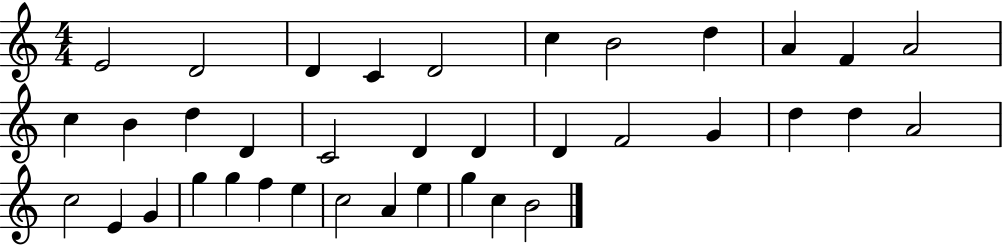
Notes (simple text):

E4/h D4/h D4/q C4/q D4/h C5/q B4/h D5/q A4/q F4/q A4/h C5/q B4/q D5/q D4/q C4/h D4/q D4/q D4/q F4/h G4/q D5/q D5/q A4/h C5/h E4/q G4/q G5/q G5/q F5/q E5/q C5/h A4/q E5/q G5/q C5/q B4/h